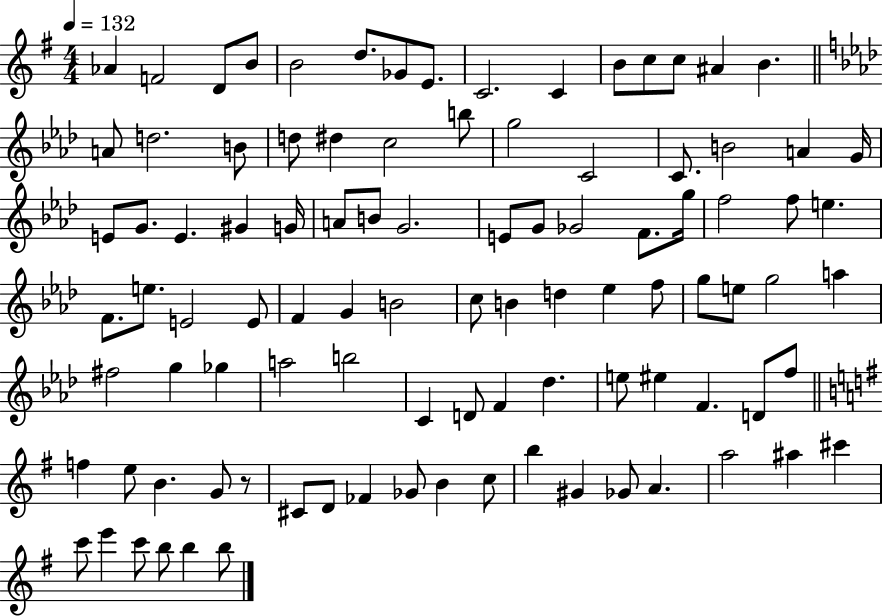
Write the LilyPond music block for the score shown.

{
  \clef treble
  \numericTimeSignature
  \time 4/4
  \key g \major
  \tempo 4 = 132
  aes'4 f'2 d'8 b'8 | b'2 d''8. ges'8 e'8. | c'2. c'4 | b'8 c''8 c''8 ais'4 b'4. | \break \bar "||" \break \key aes \major a'8 d''2. b'8 | d''8 dis''4 c''2 b''8 | g''2 c'2 | c'8. b'2 a'4 g'16 | \break e'8 g'8. e'4. gis'4 g'16 | a'8 b'8 g'2. | e'8 g'8 ges'2 f'8. g''16 | f''2 f''8 e''4. | \break f'8. e''8. e'2 e'8 | f'4 g'4 b'2 | c''8 b'4 d''4 ees''4 f''8 | g''8 e''8 g''2 a''4 | \break fis''2 g''4 ges''4 | a''2 b''2 | c'4 d'8 f'4 des''4. | e''8 eis''4 f'4. d'8 f''8 | \break \bar "||" \break \key e \minor f''4 e''8 b'4. g'8 r8 | cis'8 d'8 fes'4 ges'8 b'4 c''8 | b''4 gis'4 ges'8 a'4. | a''2 ais''4 cis'''4 | \break c'''8 e'''4 c'''8 b''8 b''4 b''8 | \bar "|."
}